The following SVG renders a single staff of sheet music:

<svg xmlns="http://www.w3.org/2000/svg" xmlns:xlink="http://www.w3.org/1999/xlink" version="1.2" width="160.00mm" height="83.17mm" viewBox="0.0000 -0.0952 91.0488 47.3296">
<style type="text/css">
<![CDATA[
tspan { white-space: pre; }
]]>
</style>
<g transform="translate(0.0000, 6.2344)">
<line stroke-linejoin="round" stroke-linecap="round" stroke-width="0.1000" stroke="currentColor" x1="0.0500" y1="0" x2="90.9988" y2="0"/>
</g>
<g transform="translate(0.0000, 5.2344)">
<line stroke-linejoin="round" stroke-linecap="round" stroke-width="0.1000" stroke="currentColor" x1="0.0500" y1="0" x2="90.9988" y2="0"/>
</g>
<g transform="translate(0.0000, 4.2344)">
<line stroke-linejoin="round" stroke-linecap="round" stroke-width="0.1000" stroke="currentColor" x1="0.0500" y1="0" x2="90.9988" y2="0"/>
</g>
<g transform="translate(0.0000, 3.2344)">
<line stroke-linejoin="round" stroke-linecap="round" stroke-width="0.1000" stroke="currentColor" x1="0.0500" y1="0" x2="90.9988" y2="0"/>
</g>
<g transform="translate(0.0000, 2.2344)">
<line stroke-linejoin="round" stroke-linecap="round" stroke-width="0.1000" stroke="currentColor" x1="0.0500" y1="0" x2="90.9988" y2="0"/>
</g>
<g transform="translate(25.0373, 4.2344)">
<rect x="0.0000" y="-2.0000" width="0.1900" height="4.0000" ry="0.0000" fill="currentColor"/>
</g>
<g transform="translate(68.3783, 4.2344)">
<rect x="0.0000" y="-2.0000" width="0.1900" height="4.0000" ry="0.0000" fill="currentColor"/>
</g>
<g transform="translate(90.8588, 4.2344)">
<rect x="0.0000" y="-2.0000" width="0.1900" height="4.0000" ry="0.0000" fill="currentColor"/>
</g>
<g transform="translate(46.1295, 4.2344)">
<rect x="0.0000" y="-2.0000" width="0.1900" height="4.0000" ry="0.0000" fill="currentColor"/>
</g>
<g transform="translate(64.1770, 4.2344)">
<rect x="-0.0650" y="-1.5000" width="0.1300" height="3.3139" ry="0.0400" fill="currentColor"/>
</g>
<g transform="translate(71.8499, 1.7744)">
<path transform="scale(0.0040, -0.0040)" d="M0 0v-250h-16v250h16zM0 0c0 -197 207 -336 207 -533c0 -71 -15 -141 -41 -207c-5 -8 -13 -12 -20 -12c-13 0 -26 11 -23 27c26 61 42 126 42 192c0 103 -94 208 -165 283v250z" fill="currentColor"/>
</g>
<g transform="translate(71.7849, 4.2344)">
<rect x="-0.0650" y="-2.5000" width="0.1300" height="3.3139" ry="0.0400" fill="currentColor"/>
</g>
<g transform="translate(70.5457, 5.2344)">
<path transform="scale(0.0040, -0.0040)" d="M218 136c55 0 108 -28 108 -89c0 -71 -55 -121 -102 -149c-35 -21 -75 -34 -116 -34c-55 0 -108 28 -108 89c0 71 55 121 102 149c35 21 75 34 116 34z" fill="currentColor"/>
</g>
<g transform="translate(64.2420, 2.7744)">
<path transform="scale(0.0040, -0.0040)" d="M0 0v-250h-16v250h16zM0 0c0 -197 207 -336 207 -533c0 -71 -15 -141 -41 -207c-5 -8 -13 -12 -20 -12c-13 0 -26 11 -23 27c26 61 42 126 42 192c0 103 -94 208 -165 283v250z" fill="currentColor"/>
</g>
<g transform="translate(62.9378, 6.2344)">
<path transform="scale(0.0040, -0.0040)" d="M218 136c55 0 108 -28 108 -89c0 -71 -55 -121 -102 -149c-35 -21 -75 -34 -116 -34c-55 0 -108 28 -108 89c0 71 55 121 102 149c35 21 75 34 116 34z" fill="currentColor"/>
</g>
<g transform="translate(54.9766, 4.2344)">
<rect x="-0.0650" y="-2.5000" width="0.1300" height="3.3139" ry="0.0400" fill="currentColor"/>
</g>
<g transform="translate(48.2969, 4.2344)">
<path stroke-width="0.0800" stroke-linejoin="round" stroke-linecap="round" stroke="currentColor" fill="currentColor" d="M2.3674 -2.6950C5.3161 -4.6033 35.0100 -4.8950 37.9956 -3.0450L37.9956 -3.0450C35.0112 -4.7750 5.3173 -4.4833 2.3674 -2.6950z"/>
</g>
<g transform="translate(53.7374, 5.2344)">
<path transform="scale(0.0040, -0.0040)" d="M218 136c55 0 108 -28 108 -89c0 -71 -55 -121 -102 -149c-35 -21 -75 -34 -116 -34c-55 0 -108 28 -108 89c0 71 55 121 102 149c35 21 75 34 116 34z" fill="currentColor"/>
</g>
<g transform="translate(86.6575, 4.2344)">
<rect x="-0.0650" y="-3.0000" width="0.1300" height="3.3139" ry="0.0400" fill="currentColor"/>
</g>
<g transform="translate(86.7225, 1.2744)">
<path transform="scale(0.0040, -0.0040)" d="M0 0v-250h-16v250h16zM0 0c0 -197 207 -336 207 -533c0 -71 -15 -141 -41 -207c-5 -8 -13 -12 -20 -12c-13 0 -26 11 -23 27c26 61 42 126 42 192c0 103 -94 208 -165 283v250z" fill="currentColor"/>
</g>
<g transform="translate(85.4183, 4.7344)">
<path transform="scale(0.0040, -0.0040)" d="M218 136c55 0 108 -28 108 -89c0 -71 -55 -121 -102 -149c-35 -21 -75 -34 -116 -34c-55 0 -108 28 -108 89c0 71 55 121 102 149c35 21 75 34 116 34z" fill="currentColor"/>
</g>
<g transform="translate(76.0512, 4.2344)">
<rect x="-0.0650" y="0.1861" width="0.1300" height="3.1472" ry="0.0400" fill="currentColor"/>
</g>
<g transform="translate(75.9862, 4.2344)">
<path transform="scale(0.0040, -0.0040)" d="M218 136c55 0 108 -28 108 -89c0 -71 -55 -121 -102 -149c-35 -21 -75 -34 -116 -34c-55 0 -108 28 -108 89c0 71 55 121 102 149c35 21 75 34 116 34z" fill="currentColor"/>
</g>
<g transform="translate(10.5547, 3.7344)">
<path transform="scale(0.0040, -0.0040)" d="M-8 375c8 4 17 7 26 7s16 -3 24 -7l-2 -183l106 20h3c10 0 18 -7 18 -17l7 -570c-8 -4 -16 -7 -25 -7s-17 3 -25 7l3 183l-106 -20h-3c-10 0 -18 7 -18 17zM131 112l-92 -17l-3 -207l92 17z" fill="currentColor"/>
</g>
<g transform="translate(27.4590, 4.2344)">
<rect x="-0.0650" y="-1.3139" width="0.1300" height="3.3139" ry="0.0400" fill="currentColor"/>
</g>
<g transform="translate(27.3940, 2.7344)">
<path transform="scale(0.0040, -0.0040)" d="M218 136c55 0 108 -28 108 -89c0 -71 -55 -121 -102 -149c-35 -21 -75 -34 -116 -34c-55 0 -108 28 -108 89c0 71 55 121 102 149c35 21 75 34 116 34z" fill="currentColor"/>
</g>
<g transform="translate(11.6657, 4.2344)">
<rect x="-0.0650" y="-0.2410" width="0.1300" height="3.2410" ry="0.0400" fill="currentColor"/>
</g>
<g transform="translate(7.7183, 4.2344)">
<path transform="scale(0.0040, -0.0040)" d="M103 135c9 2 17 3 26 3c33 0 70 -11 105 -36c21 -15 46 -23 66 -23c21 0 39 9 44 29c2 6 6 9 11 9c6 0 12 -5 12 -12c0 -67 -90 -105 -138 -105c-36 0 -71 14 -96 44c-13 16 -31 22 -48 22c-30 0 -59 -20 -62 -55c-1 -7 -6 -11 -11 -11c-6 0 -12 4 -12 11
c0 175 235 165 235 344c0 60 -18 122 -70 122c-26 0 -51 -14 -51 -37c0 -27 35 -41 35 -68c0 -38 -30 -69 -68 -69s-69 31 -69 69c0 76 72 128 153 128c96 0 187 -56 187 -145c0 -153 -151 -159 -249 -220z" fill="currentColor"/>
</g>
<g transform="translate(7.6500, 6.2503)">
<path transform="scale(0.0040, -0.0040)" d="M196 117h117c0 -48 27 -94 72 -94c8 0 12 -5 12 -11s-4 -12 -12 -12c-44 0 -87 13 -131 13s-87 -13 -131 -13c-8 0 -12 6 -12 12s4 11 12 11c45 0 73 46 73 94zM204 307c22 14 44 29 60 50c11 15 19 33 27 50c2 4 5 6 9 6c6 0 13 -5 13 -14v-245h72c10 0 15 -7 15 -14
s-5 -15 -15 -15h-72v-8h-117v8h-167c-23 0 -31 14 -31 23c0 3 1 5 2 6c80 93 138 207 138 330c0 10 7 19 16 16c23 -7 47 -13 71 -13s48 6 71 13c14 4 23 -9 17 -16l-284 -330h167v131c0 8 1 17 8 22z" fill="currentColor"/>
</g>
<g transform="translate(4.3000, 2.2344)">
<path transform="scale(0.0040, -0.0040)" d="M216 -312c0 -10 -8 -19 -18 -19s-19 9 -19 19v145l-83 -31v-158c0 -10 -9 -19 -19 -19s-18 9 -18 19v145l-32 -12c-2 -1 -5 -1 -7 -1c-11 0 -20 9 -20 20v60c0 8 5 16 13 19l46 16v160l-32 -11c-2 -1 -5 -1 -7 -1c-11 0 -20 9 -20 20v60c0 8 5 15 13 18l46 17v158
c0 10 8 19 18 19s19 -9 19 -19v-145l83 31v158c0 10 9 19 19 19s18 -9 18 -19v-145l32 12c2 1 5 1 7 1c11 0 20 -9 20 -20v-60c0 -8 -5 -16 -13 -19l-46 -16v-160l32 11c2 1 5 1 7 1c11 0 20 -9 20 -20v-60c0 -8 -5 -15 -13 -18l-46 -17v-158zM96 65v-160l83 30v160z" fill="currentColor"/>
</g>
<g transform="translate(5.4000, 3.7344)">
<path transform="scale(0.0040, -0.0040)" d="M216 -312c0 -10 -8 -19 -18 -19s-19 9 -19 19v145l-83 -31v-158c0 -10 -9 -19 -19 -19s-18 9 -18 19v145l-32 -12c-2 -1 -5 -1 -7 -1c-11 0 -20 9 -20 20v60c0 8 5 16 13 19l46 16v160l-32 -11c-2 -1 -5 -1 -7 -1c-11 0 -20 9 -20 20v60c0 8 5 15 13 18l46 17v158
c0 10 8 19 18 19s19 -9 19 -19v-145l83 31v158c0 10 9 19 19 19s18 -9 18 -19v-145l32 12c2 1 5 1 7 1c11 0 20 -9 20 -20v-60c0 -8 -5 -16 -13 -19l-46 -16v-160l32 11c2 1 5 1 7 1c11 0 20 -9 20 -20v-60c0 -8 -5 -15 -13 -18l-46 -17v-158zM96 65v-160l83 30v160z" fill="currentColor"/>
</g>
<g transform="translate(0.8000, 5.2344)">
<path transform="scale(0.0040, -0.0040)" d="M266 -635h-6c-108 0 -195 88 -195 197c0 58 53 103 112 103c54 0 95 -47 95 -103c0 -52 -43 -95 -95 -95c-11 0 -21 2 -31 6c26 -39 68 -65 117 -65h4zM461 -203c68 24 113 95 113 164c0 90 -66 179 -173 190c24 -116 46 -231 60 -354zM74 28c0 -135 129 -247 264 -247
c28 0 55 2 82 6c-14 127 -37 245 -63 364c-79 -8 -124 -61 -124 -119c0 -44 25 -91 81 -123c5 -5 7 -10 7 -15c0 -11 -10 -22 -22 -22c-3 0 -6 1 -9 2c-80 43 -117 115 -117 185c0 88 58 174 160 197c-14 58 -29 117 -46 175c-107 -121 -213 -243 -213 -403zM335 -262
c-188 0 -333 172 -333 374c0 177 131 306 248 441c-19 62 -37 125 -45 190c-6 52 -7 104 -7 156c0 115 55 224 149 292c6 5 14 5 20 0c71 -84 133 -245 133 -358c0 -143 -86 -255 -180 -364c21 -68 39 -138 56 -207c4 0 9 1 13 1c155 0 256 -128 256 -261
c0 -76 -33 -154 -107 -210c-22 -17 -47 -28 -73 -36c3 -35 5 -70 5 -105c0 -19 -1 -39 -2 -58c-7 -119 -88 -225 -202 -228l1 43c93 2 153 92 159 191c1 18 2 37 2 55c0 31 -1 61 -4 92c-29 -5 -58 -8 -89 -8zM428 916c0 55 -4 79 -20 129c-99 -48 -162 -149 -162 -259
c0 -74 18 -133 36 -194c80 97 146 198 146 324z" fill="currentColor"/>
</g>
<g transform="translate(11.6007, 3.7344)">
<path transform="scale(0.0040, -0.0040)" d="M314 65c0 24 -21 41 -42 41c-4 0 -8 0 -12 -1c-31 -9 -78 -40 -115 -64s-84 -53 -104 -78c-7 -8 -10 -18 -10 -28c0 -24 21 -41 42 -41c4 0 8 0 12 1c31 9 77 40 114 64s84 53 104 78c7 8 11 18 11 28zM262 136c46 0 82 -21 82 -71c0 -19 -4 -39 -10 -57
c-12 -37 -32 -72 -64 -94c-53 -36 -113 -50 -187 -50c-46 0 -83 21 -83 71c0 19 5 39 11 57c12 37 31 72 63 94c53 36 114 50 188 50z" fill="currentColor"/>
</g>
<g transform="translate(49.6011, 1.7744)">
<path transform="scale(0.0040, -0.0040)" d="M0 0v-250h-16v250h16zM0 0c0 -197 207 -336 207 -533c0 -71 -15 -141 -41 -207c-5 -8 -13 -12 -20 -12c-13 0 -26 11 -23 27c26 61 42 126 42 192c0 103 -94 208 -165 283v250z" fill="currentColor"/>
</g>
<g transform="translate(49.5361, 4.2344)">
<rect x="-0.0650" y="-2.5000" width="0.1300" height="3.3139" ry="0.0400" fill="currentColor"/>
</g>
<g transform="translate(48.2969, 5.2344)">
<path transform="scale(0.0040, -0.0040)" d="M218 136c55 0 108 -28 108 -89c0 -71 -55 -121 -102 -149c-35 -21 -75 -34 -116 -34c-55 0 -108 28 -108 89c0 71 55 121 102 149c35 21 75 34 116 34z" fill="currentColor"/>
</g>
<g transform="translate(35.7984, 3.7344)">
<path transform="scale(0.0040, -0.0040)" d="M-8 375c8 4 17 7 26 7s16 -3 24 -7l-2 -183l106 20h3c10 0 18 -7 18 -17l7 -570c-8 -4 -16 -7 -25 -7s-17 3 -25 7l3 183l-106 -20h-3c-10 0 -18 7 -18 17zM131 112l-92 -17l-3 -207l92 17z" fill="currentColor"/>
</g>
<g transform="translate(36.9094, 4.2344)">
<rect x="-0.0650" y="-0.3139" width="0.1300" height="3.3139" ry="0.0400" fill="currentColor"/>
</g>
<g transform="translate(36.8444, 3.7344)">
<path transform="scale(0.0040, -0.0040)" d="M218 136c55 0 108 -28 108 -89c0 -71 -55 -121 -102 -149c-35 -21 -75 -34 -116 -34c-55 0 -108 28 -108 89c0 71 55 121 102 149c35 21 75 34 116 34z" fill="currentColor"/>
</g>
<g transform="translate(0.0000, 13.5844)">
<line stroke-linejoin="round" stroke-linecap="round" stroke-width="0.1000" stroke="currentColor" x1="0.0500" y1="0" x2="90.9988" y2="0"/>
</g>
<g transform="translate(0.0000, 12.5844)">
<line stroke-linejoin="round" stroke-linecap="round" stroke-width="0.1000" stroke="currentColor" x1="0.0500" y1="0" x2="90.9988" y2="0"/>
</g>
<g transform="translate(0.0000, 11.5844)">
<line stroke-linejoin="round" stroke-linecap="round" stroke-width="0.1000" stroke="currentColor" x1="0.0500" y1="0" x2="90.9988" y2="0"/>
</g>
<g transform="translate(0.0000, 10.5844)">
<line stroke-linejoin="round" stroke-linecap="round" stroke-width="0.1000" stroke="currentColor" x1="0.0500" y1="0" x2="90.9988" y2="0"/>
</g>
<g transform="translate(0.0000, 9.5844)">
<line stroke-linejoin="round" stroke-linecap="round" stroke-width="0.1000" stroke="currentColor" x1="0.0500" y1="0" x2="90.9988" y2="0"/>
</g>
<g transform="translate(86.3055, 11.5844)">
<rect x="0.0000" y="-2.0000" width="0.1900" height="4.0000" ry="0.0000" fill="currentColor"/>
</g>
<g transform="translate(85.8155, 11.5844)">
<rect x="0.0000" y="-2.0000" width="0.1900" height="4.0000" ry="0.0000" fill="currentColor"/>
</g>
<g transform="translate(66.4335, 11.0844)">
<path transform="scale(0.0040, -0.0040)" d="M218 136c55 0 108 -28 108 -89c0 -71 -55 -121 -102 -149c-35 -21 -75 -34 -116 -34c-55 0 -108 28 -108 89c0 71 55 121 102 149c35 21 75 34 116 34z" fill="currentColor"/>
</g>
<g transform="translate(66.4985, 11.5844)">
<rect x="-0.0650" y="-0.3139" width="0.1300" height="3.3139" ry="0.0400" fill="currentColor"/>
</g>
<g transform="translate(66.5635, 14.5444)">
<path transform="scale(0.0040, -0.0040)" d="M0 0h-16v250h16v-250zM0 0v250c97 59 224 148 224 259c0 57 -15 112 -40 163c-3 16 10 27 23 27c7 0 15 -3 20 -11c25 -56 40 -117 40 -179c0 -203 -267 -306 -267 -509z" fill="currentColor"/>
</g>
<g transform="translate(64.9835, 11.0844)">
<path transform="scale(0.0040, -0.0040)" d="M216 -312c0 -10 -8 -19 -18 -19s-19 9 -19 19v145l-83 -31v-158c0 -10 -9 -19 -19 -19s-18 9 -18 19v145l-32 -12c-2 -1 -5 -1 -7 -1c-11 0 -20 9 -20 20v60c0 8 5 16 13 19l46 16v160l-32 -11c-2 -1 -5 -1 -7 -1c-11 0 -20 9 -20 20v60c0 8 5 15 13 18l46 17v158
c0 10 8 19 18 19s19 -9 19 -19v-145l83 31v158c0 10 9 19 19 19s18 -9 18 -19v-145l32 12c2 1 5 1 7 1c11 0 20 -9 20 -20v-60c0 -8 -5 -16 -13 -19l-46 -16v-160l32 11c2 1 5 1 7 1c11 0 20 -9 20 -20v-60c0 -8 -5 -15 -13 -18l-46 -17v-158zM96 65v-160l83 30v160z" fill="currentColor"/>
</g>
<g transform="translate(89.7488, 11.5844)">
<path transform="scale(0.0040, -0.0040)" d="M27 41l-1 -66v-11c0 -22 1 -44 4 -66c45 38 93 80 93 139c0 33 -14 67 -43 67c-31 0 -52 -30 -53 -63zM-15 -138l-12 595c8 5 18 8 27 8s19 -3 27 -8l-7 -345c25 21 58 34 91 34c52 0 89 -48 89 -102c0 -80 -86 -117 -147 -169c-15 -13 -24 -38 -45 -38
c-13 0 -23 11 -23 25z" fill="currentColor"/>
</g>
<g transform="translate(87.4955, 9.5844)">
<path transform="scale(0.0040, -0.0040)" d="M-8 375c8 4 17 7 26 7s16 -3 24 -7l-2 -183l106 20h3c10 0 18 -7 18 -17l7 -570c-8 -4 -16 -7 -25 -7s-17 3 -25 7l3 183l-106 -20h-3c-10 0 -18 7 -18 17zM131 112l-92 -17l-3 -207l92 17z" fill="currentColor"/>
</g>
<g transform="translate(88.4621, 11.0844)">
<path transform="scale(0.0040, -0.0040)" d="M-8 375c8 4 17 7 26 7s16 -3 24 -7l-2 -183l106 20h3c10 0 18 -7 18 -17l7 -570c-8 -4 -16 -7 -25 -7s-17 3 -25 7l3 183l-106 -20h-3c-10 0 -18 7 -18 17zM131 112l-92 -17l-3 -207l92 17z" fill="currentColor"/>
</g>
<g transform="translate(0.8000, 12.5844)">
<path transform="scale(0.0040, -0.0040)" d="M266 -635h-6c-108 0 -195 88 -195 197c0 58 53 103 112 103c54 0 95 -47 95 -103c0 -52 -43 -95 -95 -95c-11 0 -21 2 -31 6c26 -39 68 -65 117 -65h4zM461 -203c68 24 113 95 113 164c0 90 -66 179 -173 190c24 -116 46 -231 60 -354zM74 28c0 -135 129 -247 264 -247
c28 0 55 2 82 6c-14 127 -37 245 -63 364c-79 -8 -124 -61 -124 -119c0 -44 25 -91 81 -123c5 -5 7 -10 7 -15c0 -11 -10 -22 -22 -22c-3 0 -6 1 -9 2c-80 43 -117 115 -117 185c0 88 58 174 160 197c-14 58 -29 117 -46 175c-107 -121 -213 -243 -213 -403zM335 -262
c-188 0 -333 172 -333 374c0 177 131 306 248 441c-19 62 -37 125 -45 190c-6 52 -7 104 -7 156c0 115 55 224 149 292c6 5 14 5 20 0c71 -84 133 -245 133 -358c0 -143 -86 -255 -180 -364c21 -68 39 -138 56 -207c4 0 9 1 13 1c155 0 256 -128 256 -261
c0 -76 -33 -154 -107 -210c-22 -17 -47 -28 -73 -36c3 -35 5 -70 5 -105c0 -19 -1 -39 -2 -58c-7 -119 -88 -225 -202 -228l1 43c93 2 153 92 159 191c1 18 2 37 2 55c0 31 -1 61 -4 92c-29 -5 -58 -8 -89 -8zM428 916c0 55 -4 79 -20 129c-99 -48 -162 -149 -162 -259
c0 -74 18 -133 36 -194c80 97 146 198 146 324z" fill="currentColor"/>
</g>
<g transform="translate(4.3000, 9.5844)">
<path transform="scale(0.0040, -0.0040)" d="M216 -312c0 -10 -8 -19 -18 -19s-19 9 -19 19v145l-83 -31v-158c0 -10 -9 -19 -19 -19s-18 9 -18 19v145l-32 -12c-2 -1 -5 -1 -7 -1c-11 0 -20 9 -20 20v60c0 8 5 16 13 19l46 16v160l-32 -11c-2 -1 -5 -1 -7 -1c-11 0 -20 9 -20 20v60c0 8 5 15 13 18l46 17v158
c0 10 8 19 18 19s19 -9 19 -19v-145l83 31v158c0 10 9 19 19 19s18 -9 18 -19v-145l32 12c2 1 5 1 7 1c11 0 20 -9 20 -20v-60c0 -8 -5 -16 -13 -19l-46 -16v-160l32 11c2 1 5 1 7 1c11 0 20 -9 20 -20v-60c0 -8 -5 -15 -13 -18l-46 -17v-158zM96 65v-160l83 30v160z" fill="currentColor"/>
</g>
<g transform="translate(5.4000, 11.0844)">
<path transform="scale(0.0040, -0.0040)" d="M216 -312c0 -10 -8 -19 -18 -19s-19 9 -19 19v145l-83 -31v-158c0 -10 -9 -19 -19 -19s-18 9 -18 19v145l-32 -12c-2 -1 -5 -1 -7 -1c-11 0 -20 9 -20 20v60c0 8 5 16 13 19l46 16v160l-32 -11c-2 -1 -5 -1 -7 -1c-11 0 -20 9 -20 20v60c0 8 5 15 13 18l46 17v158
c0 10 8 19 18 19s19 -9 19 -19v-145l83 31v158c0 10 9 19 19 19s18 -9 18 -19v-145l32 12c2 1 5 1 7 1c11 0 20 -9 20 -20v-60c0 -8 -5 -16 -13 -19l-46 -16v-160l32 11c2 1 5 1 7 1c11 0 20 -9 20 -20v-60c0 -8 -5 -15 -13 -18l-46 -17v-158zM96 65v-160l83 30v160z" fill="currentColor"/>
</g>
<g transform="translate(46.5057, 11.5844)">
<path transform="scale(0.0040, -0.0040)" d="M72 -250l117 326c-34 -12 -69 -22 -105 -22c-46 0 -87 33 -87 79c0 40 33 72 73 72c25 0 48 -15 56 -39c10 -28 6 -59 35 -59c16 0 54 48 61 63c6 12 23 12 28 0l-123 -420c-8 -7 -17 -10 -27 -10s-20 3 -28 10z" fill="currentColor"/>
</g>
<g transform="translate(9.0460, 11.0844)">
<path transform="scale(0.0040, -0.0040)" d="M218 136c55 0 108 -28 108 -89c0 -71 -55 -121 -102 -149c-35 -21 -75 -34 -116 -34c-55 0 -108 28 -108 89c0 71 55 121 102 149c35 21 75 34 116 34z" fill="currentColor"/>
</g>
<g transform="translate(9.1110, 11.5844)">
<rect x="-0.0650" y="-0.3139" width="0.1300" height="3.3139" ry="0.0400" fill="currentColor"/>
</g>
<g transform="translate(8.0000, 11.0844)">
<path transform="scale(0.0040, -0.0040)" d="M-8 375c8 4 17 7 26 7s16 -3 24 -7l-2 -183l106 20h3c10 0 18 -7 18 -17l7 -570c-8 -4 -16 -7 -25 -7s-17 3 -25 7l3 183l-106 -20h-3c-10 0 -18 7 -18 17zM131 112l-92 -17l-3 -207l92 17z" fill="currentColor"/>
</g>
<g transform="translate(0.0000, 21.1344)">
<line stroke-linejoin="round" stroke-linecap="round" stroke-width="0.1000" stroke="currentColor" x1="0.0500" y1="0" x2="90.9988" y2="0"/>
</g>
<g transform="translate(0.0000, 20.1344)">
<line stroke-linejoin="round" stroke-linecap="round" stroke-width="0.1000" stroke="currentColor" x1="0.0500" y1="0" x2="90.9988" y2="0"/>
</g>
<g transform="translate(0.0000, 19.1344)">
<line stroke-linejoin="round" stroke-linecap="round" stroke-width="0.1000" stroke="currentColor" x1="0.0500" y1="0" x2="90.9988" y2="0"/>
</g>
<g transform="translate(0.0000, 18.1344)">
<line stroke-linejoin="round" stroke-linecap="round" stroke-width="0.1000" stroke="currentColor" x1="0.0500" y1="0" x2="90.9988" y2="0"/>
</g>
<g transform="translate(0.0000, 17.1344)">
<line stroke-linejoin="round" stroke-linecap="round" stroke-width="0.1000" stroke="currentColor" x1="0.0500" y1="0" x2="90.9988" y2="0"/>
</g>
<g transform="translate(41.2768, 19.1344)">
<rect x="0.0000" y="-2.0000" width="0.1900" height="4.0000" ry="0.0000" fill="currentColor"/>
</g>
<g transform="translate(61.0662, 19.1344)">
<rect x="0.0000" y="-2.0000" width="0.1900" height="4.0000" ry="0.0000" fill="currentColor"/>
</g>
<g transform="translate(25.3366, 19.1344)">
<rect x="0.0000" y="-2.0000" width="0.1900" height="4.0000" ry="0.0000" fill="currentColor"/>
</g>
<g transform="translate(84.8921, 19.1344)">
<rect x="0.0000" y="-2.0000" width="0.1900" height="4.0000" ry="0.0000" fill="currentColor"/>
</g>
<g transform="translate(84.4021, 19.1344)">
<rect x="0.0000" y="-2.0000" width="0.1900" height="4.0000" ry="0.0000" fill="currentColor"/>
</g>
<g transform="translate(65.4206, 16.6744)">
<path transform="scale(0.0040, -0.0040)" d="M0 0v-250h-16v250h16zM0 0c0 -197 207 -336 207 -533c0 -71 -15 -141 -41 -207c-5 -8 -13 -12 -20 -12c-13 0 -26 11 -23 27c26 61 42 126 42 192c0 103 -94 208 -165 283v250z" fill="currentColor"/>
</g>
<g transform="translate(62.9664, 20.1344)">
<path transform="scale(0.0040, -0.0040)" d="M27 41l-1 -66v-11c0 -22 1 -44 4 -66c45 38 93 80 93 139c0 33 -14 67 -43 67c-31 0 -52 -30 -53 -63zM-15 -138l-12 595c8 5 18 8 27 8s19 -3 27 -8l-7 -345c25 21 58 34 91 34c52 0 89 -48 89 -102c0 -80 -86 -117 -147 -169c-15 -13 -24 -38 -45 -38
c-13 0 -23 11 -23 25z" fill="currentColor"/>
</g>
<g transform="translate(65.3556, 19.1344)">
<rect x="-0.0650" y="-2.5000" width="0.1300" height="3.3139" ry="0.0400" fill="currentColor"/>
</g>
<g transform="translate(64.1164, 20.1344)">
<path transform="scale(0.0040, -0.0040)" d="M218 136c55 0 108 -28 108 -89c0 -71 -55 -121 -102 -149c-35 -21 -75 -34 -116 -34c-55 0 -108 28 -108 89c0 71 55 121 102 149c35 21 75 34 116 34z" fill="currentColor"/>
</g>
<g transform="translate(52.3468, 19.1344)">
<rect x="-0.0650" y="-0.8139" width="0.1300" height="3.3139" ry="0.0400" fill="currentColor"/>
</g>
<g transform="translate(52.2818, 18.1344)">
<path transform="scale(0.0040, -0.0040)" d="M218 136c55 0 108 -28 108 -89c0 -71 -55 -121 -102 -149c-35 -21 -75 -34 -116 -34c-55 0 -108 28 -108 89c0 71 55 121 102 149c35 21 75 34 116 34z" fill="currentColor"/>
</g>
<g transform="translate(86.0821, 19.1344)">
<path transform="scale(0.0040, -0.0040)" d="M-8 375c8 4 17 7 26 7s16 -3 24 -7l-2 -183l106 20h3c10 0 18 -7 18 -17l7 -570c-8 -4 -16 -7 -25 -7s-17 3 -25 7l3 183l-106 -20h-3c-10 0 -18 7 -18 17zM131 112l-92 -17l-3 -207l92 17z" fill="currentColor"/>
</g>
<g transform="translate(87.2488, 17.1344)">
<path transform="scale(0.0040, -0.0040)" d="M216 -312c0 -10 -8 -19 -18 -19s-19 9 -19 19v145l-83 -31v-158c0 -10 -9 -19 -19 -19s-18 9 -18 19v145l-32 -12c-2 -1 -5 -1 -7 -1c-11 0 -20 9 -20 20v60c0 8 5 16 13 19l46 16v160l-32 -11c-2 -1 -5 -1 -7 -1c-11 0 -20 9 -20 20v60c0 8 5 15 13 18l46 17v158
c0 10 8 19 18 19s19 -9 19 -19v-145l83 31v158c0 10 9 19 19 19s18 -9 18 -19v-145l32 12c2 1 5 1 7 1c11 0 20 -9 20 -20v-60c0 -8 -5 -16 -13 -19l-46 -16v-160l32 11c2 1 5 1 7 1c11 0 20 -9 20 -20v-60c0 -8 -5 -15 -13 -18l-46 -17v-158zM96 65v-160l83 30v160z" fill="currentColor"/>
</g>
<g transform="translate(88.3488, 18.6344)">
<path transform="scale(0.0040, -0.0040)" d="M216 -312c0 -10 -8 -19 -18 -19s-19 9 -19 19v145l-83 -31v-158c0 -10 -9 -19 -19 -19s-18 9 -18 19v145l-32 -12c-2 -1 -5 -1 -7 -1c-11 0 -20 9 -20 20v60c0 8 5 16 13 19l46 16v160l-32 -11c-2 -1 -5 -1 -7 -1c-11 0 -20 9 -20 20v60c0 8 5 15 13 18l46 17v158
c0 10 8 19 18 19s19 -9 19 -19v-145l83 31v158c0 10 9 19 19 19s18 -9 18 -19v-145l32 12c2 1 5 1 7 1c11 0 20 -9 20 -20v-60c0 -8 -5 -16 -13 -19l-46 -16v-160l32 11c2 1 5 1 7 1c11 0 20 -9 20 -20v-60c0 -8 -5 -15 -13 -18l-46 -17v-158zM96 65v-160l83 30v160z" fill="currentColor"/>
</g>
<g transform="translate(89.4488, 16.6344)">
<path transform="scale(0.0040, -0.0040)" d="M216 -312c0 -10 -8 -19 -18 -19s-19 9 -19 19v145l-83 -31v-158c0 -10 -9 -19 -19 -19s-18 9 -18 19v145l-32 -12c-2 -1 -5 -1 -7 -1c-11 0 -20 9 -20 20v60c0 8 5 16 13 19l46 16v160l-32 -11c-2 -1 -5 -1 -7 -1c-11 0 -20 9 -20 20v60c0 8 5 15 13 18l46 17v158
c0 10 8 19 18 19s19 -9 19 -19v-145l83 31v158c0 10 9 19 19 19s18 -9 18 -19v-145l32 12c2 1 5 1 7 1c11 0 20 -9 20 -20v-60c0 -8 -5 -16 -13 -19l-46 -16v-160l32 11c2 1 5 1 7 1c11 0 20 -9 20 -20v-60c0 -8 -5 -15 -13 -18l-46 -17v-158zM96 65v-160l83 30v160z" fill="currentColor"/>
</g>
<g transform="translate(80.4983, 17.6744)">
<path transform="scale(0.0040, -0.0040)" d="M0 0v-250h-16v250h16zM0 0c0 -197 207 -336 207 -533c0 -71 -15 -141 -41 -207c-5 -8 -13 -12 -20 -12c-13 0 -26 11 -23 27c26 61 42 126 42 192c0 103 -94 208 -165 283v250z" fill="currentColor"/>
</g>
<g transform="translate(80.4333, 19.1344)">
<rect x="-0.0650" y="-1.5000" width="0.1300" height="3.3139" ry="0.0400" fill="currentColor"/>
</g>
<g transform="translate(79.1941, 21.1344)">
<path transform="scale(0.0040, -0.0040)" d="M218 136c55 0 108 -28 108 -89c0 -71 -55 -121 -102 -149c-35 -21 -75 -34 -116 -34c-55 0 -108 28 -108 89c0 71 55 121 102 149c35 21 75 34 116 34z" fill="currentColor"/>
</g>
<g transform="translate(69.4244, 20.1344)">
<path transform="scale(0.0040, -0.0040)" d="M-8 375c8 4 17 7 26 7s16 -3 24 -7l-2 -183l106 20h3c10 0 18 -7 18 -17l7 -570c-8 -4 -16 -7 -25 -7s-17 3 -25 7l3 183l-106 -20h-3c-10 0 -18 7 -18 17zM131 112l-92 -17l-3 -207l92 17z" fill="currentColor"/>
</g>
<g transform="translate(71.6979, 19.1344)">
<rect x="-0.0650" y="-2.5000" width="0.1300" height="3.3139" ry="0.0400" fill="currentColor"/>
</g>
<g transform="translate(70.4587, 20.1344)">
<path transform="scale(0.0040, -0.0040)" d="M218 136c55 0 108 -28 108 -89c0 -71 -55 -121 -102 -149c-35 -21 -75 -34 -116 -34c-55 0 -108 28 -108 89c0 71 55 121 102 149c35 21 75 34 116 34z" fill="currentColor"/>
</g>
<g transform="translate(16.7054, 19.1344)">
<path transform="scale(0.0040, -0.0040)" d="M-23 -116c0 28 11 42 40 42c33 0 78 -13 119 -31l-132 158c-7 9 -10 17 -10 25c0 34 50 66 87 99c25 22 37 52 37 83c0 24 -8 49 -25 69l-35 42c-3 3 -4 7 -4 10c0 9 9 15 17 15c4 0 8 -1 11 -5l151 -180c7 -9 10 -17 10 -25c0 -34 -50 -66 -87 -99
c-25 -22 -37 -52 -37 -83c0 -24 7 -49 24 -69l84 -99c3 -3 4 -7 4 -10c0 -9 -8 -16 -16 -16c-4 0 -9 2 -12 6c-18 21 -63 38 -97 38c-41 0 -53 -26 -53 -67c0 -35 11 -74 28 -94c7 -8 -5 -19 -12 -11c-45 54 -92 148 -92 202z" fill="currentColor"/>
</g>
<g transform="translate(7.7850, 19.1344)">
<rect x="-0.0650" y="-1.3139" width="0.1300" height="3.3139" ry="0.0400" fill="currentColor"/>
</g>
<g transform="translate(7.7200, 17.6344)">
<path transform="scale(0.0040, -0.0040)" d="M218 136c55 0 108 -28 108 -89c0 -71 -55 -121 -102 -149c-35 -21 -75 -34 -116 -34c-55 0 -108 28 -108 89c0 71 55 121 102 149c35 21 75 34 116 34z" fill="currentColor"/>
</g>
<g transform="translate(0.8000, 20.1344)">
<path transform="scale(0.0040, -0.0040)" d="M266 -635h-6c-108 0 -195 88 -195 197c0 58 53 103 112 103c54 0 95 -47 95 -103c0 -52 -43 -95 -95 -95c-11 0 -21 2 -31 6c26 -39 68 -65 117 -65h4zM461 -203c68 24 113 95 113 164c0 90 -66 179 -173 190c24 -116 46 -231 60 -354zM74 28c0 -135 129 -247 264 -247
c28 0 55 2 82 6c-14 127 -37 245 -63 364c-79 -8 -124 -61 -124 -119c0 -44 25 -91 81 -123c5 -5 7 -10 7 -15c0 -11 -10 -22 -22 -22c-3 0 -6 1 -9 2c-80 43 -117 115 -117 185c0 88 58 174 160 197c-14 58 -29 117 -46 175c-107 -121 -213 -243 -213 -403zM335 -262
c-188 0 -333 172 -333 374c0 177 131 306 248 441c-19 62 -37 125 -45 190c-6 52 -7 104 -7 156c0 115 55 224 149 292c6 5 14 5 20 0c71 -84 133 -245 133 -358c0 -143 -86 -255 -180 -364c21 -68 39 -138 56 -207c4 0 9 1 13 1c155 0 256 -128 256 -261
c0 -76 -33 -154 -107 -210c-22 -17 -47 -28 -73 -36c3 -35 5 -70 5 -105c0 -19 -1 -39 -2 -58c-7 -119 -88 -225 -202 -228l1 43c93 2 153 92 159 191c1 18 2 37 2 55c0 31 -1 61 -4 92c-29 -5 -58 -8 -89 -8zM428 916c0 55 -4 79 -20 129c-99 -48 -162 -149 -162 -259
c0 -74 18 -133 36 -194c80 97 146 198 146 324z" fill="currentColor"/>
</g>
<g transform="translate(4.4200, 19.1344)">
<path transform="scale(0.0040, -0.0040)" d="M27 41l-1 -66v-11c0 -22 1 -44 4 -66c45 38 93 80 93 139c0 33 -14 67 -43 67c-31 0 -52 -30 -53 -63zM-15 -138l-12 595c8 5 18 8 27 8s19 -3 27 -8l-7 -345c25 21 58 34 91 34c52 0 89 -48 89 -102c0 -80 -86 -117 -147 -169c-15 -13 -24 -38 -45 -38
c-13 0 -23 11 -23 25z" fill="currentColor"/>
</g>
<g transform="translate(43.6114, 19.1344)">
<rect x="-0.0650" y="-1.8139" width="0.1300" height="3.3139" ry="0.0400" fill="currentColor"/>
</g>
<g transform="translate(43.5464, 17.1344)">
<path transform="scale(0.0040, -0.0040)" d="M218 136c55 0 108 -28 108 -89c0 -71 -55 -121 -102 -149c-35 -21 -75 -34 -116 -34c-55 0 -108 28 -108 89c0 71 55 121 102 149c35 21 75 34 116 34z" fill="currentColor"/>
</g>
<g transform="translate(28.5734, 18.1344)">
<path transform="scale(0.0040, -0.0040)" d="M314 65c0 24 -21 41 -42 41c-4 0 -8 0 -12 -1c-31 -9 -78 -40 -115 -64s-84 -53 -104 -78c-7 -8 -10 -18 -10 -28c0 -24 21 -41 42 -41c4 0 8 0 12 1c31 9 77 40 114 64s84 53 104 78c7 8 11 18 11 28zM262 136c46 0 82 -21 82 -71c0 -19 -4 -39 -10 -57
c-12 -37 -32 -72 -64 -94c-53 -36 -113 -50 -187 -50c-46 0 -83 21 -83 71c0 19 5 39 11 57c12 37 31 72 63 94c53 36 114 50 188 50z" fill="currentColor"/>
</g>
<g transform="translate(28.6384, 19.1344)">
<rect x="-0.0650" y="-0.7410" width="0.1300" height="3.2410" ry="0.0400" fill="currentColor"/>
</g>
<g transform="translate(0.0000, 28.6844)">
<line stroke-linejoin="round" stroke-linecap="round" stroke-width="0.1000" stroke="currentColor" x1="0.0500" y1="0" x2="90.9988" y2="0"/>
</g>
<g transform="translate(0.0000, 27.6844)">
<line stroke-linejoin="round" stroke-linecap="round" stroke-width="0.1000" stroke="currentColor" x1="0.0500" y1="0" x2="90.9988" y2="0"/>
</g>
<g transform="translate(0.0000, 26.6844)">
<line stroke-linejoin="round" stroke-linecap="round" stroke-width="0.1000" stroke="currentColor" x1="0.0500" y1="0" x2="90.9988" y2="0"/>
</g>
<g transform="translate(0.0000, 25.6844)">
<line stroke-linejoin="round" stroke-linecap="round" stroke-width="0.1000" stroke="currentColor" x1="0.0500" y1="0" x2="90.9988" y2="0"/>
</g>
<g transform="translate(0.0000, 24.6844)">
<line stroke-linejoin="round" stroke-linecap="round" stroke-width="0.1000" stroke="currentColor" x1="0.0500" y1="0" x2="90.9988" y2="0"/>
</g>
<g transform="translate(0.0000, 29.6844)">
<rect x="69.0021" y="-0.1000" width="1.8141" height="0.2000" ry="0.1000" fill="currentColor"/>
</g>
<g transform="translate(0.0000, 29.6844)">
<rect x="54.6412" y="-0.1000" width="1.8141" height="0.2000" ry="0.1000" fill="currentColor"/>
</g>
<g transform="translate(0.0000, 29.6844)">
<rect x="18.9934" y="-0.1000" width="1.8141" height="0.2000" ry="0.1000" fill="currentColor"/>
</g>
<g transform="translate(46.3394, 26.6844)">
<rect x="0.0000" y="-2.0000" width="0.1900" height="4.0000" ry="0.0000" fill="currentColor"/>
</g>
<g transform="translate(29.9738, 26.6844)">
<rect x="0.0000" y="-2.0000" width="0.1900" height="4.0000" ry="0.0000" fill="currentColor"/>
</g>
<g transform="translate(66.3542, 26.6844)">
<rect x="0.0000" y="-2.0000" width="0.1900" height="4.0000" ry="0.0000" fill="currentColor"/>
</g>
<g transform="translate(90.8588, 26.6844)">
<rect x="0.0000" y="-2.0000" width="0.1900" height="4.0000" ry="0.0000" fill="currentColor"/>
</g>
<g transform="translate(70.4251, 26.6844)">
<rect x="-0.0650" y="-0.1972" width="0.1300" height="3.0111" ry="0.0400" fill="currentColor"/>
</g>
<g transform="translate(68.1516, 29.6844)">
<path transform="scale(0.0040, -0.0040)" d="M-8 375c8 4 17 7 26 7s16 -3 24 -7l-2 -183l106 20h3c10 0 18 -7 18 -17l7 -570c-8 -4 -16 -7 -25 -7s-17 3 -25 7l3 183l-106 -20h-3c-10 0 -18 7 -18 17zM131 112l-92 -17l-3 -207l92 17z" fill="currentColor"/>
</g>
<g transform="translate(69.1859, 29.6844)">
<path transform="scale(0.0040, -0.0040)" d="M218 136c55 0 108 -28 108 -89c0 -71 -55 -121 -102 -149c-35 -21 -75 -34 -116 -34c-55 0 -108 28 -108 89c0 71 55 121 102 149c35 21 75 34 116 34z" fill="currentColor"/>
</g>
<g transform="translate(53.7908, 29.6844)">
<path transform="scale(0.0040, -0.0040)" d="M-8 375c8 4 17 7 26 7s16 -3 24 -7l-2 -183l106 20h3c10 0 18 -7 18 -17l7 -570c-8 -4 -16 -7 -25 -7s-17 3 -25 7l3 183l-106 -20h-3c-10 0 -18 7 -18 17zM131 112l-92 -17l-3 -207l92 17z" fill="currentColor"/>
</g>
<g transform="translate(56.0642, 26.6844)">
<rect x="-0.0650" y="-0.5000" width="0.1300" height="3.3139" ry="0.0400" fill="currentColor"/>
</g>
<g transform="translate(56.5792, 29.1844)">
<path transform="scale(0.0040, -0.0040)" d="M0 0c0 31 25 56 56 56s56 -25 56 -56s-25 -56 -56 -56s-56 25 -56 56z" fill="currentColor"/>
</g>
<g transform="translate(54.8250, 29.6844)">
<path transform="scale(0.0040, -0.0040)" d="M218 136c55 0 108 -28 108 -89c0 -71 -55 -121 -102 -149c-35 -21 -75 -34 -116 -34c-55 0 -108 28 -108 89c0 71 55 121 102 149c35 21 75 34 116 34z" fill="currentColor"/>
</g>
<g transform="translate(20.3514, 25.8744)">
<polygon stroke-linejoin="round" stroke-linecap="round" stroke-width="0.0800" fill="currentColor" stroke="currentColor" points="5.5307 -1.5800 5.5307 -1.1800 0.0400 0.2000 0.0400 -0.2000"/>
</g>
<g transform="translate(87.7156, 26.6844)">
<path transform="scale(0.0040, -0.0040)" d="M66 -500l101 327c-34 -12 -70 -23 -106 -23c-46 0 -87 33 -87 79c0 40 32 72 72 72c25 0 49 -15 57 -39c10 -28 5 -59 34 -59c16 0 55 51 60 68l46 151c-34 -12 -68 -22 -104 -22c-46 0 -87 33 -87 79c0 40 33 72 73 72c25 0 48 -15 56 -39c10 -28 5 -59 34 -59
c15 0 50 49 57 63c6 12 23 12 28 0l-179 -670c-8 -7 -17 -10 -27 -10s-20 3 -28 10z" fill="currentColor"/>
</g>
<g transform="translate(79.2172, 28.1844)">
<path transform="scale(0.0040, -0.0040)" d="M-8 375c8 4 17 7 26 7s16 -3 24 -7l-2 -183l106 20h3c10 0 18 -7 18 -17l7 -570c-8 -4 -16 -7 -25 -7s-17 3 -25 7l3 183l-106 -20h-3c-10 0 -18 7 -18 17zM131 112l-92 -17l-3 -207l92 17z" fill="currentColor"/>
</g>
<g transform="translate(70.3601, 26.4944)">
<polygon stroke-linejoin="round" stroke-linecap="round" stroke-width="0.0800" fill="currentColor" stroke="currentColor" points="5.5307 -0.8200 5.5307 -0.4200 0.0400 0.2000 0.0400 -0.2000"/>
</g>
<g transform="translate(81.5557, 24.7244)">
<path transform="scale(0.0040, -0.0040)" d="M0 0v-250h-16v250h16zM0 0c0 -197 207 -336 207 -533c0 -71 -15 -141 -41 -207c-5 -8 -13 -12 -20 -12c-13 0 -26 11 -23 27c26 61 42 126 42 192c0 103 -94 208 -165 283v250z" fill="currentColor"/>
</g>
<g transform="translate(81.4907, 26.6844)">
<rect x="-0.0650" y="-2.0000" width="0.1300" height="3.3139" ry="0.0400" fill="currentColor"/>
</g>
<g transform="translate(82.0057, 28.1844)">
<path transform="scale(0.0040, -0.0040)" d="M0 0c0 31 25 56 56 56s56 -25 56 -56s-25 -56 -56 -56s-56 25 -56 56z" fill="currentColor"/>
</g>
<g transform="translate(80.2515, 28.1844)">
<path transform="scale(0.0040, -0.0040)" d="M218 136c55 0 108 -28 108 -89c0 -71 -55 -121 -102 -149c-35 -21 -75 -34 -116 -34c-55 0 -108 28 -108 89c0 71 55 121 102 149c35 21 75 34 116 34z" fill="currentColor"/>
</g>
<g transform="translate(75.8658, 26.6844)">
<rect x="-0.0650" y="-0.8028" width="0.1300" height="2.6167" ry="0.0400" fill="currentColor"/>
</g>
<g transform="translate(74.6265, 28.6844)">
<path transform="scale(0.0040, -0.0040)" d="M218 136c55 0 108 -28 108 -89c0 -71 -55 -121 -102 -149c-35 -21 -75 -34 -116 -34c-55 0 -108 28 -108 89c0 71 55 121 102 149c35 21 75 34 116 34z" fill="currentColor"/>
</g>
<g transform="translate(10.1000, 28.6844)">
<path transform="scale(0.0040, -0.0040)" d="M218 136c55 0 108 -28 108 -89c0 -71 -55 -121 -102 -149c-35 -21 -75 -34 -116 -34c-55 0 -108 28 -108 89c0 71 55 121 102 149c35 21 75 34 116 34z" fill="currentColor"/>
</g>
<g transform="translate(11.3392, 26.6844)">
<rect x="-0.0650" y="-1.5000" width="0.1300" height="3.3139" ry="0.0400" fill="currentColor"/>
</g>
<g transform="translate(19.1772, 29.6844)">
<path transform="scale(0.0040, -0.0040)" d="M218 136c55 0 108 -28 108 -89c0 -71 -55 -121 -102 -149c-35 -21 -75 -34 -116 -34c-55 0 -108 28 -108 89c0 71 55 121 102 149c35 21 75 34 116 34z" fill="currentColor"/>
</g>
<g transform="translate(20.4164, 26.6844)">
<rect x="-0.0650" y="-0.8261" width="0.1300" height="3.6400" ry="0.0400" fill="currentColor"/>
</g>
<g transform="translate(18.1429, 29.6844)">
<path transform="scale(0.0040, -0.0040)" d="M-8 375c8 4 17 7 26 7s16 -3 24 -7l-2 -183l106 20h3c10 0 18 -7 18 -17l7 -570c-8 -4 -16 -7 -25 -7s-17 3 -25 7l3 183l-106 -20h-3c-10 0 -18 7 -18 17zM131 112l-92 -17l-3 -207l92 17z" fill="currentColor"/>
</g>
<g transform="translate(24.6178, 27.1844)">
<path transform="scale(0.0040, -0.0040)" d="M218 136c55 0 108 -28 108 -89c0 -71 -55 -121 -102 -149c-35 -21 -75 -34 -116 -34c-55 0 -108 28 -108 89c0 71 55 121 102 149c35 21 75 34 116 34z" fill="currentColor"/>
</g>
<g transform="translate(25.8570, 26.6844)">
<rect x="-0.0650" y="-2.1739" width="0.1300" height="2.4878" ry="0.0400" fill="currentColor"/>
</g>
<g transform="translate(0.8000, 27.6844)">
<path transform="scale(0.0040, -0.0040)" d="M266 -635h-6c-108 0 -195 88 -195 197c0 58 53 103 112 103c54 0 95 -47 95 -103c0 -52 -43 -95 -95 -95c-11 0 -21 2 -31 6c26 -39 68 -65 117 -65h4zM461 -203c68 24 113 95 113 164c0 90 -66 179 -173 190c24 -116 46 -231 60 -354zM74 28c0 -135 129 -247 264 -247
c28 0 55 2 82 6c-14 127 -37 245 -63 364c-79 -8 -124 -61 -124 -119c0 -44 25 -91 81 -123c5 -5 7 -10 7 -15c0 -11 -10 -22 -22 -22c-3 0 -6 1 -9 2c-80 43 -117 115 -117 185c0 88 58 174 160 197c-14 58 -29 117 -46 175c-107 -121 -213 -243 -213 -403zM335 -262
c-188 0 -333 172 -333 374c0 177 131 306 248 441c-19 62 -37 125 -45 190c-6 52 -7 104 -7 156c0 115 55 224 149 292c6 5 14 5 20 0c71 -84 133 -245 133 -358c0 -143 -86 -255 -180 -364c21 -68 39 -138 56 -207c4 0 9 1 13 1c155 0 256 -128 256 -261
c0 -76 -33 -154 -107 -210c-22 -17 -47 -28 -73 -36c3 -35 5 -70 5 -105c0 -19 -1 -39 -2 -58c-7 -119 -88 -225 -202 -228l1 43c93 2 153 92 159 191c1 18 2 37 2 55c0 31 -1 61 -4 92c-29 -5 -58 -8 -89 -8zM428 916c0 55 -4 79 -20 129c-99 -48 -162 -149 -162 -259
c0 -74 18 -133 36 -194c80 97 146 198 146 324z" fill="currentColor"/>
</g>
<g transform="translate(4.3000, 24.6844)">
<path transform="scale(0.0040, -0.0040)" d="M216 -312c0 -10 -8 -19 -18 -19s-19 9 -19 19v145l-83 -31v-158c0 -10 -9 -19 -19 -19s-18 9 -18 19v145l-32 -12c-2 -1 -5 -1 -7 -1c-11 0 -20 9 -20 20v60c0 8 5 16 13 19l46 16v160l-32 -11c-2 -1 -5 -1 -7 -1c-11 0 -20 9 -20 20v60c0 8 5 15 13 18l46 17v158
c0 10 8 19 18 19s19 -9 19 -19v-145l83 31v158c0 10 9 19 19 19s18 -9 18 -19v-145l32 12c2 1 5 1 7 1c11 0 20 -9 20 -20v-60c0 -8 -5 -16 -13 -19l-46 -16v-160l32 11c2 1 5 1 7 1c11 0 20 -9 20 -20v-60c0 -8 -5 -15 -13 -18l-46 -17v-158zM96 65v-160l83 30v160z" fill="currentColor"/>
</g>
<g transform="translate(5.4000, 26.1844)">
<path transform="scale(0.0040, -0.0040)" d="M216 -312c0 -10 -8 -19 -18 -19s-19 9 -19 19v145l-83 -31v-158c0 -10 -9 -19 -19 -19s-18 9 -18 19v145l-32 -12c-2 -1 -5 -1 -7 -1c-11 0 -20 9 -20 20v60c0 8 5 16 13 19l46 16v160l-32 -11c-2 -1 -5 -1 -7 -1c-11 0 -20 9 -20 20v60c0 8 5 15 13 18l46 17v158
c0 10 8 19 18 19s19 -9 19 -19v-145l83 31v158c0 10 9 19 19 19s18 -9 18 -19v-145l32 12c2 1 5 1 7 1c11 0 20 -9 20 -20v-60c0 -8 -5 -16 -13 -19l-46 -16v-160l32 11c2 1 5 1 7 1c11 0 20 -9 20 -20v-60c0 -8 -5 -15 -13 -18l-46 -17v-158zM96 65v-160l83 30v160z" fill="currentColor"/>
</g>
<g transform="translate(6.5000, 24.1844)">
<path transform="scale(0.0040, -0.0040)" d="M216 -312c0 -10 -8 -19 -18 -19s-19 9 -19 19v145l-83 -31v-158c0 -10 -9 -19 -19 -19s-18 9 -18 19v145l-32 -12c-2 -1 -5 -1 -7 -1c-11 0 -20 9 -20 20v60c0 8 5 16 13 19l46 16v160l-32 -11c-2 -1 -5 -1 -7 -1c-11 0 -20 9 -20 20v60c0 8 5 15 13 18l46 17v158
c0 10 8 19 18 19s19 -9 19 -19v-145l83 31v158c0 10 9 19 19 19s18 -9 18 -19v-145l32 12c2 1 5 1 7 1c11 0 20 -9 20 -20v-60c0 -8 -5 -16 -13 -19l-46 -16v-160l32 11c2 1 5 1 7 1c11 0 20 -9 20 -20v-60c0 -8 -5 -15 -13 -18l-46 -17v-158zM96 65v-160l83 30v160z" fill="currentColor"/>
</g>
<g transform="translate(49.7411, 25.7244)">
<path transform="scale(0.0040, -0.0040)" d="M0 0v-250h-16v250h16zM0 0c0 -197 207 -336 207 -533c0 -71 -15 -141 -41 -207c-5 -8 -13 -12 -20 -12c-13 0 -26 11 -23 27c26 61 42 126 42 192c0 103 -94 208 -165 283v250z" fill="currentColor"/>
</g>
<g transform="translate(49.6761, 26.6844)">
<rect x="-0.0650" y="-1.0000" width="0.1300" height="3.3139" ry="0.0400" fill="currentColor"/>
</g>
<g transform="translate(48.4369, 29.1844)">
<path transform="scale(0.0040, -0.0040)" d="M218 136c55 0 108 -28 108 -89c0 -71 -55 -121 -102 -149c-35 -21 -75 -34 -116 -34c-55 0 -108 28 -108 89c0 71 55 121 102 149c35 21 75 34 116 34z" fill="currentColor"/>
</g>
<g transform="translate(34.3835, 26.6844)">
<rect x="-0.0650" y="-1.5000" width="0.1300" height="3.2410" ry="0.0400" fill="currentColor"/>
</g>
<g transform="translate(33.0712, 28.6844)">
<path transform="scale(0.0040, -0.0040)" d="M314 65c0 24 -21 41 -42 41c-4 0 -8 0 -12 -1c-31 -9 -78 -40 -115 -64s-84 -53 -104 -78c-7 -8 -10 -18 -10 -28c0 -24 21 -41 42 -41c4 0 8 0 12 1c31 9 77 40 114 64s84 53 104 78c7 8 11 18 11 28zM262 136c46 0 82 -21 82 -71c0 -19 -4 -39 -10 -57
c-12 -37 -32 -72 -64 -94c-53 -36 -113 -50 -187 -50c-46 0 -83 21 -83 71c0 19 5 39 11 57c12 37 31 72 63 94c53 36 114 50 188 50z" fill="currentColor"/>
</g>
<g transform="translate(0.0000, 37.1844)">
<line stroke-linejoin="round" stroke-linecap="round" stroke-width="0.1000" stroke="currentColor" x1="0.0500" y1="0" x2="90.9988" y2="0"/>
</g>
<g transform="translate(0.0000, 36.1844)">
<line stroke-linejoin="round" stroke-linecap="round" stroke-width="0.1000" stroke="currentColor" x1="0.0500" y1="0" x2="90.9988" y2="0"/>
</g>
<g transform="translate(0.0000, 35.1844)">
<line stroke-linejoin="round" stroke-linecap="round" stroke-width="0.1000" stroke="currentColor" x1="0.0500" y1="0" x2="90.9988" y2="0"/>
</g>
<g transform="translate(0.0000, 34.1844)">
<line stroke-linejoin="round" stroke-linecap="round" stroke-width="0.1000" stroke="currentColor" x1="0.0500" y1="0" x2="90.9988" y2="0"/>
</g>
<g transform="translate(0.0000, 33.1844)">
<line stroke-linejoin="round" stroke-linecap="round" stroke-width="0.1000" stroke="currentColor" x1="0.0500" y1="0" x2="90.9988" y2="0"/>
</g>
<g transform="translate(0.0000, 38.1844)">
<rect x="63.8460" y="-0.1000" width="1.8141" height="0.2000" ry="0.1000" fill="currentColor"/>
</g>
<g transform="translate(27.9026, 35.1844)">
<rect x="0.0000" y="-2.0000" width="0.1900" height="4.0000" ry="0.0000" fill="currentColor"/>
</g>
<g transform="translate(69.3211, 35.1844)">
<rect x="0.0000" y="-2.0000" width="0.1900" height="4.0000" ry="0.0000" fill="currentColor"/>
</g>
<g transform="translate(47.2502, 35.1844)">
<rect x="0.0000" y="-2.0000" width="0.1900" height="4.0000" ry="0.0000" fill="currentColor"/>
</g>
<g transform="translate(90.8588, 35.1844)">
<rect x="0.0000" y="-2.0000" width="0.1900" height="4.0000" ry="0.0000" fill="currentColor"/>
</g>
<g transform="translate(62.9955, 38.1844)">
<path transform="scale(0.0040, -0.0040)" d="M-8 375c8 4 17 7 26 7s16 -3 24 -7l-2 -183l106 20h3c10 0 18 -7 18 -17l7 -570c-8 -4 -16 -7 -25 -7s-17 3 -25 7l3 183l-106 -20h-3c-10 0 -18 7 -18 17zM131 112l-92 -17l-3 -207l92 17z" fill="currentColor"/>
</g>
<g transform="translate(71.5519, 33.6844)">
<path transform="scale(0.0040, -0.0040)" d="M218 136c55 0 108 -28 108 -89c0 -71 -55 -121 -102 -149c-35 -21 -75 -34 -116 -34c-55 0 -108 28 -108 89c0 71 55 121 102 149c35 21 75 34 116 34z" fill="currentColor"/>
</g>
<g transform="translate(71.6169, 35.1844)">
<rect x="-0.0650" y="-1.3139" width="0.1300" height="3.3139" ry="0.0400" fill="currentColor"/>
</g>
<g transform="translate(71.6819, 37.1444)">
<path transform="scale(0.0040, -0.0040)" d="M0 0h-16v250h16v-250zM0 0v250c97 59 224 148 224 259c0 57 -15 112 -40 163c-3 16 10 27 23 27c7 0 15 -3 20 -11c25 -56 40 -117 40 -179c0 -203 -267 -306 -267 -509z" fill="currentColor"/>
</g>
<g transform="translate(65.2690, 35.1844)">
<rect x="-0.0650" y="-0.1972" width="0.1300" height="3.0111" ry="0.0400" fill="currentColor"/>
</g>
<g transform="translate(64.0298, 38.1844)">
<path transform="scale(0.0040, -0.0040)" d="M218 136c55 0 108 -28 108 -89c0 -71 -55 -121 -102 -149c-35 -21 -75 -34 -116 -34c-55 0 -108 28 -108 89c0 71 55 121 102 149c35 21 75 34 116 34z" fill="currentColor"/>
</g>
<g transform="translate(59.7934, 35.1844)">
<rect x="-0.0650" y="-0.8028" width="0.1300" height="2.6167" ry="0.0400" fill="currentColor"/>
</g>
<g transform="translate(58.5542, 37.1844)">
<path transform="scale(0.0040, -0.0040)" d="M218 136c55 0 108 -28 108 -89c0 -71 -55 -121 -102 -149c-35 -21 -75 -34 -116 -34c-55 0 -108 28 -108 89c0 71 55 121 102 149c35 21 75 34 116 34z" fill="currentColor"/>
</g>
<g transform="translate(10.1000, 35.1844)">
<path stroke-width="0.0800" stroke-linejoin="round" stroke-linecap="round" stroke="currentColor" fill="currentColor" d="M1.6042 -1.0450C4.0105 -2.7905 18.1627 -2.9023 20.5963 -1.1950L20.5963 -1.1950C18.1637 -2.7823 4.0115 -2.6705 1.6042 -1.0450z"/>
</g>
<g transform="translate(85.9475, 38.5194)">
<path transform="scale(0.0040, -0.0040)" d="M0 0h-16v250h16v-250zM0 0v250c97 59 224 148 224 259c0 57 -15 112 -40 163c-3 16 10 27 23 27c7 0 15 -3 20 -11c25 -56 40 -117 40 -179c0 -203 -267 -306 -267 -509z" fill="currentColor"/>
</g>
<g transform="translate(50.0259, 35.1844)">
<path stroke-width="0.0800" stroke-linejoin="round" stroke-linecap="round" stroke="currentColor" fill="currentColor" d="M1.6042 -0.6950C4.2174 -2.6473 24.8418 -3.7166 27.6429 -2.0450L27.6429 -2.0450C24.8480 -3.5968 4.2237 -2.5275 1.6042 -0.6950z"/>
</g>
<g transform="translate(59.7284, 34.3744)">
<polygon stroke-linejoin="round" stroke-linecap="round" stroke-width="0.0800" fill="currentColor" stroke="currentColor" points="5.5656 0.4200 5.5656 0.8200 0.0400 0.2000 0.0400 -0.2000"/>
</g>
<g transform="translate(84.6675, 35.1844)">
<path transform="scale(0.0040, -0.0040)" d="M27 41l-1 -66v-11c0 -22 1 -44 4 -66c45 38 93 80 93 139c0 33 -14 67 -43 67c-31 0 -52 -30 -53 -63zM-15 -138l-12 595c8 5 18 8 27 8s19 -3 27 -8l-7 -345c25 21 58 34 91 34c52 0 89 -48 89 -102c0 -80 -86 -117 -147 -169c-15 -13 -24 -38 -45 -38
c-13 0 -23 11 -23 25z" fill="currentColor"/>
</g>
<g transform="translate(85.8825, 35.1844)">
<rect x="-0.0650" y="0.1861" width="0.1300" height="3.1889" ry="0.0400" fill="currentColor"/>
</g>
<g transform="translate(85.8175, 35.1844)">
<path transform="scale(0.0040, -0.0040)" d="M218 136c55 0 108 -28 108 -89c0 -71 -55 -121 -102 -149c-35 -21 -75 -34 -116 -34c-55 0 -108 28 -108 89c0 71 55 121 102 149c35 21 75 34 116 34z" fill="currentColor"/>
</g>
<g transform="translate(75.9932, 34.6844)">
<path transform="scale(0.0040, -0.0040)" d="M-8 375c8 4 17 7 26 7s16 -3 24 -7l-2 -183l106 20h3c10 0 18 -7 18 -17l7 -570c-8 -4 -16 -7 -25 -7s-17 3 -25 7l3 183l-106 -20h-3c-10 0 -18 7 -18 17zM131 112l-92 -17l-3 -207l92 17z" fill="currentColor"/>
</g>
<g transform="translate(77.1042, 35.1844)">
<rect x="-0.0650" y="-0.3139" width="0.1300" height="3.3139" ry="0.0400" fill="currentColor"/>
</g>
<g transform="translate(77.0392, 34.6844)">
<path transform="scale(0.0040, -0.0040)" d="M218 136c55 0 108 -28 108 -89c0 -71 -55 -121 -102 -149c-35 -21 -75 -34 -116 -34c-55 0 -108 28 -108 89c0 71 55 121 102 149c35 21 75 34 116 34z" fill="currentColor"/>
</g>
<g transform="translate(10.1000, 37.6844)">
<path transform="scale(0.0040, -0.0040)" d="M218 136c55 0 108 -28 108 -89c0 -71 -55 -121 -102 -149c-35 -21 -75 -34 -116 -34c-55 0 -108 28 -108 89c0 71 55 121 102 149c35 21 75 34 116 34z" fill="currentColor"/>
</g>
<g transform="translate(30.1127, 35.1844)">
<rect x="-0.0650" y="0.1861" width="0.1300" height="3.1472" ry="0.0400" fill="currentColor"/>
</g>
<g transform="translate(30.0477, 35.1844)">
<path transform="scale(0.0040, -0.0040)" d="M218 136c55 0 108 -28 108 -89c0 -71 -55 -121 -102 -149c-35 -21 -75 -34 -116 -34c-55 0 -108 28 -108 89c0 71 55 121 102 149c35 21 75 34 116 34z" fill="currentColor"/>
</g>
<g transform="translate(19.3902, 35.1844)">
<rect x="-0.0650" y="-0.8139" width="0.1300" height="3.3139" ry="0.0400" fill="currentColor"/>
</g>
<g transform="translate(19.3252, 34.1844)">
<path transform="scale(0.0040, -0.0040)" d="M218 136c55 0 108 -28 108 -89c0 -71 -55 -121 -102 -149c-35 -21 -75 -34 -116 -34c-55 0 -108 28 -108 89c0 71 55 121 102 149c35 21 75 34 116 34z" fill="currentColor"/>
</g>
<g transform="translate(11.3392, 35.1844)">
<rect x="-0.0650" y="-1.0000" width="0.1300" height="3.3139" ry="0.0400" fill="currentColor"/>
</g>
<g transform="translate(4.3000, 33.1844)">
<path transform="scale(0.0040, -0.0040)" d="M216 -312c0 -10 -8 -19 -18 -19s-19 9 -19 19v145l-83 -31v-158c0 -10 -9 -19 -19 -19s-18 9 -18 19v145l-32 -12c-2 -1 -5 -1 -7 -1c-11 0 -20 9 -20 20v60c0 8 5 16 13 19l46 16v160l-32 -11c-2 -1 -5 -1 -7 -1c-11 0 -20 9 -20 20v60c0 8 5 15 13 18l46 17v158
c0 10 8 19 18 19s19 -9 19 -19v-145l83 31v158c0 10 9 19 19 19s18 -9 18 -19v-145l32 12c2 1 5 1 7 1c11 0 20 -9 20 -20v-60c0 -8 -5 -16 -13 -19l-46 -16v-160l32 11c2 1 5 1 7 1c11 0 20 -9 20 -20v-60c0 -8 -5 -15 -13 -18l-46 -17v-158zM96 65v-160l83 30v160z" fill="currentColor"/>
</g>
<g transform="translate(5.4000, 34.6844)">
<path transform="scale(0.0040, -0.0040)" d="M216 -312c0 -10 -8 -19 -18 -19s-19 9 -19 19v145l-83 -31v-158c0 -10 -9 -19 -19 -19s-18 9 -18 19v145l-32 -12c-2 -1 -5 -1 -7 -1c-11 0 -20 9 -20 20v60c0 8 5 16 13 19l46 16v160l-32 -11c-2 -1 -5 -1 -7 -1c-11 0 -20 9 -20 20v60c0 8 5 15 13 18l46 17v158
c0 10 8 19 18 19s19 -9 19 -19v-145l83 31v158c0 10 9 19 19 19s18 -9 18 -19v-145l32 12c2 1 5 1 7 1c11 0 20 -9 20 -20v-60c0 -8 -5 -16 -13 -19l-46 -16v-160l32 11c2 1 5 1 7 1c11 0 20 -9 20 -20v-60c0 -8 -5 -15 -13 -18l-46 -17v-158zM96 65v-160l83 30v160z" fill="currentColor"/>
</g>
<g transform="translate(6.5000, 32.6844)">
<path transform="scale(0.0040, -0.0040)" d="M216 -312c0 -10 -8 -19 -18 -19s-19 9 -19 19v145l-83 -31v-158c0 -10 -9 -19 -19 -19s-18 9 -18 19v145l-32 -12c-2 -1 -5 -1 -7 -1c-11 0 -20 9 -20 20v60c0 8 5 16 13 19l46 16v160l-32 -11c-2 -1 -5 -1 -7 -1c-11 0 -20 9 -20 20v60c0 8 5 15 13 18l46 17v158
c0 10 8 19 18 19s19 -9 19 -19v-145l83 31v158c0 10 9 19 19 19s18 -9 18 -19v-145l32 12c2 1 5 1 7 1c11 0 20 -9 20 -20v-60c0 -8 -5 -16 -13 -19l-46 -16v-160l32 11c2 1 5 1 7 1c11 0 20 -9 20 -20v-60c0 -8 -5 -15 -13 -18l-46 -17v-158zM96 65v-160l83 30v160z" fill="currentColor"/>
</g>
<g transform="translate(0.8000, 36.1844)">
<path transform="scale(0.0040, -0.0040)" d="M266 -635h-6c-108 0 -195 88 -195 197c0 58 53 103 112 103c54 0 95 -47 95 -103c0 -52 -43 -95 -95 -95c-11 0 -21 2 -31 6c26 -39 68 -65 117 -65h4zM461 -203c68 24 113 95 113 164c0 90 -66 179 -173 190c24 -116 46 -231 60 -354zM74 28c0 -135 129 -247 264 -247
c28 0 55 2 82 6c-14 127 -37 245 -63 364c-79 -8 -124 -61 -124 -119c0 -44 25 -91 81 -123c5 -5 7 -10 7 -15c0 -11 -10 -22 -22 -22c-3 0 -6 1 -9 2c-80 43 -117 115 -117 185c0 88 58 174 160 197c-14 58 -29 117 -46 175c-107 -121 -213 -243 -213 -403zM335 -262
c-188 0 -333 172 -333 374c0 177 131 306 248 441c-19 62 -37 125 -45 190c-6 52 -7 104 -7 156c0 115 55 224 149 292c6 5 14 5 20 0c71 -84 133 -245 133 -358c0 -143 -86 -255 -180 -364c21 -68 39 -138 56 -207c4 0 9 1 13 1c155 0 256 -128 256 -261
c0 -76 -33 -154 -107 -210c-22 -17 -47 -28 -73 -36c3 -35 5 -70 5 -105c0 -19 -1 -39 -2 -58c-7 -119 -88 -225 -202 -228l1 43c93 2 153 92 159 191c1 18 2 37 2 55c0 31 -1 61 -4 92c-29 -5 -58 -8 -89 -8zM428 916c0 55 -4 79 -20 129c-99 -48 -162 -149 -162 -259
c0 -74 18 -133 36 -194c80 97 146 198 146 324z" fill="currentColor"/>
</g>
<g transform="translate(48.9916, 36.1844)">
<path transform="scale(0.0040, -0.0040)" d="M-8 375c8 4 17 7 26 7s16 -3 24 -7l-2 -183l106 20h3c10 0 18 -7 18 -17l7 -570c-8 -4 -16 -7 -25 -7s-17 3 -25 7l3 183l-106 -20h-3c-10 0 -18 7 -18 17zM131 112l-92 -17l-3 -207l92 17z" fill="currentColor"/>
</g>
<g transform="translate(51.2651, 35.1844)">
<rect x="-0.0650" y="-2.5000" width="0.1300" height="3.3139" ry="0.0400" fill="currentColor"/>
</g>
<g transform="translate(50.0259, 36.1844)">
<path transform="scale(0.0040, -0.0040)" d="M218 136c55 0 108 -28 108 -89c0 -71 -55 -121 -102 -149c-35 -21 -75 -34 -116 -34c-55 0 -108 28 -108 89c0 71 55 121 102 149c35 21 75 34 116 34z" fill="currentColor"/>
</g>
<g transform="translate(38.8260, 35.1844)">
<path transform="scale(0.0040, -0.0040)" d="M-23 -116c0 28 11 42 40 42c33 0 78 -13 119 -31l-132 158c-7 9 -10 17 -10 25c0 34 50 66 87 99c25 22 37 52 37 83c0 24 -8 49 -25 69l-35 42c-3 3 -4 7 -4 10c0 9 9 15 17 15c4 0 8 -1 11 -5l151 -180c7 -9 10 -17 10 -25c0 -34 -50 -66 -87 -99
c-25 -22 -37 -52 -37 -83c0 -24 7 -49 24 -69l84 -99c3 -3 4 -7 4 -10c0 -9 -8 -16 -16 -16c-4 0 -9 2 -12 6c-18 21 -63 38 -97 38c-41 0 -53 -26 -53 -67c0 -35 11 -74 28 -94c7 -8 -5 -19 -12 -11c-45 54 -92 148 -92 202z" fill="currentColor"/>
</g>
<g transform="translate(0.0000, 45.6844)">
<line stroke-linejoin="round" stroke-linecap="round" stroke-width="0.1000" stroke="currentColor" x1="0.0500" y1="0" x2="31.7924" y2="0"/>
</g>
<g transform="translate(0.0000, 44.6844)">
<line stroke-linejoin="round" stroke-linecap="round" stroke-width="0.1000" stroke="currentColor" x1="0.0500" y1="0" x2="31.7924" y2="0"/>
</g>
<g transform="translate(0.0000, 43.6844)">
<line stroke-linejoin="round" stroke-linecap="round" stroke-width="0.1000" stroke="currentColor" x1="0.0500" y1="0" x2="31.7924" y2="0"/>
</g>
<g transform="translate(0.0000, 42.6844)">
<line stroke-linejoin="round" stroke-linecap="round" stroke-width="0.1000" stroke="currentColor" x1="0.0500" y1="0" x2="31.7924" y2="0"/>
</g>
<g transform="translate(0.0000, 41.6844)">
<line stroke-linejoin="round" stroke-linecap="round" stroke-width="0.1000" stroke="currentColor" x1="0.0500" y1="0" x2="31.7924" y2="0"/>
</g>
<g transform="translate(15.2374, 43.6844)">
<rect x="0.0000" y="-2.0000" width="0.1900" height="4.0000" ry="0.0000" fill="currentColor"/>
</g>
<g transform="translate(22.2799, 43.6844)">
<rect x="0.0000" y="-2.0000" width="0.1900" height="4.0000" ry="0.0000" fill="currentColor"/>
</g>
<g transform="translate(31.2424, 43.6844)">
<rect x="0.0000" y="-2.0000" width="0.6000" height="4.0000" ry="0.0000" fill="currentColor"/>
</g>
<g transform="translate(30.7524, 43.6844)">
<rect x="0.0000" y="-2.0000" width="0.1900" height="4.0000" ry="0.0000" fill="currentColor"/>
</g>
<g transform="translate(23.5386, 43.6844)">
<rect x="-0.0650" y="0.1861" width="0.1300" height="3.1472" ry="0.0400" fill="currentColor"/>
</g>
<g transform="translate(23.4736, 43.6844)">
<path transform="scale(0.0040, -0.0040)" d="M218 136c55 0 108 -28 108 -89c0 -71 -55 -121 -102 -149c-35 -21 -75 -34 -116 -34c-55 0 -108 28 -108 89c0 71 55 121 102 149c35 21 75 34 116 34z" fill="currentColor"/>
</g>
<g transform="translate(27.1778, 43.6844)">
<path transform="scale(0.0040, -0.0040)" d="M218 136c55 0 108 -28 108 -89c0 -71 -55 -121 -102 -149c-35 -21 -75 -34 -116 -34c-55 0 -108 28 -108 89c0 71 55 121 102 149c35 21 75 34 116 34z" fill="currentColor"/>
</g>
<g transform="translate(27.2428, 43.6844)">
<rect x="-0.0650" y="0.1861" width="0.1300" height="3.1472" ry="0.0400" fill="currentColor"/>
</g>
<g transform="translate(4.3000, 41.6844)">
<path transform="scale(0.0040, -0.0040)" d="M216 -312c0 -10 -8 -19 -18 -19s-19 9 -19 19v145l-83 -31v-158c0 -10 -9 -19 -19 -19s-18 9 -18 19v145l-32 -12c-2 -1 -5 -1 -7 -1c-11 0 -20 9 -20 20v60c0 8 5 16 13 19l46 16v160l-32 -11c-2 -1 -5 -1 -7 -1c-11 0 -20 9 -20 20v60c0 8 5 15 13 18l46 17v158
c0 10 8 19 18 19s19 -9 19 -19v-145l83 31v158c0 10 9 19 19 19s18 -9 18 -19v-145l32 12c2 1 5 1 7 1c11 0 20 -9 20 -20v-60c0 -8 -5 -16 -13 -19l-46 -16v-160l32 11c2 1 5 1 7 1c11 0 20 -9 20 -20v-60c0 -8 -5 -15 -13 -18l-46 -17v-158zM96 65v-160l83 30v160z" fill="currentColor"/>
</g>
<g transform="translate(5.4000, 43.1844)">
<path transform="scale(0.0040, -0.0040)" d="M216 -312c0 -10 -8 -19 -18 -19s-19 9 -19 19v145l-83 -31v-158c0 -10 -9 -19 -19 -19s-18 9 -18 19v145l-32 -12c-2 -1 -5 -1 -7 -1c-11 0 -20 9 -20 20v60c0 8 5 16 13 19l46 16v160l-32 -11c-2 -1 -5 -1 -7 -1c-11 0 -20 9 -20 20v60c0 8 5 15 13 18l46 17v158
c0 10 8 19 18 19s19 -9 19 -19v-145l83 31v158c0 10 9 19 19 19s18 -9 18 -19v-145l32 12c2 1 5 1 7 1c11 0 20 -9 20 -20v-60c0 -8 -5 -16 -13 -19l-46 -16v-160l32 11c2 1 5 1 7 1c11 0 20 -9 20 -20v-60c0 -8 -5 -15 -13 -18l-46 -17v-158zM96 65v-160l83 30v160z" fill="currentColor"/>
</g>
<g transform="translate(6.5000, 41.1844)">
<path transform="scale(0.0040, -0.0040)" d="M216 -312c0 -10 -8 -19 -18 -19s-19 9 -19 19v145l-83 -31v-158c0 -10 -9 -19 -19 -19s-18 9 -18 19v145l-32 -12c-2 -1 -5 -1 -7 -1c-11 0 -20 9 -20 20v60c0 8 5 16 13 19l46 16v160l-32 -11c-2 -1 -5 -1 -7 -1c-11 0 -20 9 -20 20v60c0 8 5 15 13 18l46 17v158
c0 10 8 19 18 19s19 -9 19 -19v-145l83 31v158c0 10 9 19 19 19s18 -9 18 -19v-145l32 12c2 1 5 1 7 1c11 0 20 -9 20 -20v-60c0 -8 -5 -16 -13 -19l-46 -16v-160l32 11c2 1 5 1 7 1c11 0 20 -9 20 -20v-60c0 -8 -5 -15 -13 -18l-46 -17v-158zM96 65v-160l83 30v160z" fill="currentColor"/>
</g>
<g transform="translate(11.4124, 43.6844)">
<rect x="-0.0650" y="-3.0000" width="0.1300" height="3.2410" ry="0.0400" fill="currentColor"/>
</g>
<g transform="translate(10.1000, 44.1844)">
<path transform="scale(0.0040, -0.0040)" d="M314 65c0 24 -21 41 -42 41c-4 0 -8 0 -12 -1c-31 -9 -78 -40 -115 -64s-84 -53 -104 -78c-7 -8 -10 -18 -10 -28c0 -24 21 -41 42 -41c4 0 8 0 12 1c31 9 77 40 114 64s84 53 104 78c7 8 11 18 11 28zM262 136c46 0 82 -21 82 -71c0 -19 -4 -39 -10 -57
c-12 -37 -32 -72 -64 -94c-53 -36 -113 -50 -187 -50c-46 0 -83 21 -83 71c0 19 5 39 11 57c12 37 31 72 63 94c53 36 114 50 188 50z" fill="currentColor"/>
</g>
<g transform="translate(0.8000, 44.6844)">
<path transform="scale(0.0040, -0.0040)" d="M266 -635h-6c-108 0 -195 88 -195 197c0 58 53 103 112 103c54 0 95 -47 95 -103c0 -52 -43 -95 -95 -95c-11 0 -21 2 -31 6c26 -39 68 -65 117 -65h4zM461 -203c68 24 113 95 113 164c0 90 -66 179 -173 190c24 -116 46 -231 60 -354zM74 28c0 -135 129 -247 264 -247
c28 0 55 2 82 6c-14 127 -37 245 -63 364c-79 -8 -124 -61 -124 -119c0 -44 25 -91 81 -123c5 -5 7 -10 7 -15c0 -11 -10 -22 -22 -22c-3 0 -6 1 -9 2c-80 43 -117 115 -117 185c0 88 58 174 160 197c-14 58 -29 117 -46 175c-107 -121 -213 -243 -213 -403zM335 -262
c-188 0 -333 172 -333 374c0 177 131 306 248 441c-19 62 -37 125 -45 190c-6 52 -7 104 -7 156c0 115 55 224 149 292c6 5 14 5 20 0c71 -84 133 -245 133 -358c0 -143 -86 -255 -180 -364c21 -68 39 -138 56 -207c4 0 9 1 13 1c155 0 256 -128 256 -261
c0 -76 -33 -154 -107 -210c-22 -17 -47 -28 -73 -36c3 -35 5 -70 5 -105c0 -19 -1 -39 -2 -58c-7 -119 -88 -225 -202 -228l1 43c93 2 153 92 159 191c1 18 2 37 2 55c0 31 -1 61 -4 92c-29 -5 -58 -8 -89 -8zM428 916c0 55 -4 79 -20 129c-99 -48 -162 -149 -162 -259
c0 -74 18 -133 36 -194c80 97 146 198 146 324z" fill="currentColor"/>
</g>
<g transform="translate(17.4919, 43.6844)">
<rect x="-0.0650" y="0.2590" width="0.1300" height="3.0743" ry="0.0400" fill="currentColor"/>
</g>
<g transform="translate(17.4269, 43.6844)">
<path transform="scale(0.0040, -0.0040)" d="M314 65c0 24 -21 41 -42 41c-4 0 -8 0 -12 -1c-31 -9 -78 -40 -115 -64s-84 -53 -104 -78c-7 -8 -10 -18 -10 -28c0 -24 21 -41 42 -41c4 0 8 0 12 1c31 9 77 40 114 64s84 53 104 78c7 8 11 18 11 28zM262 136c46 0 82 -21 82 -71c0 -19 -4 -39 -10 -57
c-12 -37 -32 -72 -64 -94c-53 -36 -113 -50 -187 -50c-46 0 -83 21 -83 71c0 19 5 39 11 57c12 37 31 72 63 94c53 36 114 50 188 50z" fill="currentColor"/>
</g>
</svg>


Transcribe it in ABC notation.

X:1
T:
M:2/4
L:1/8
K:D
=c4 | e2 =c2 | (G G2 E | G B2 A) |
=c2 z ^c ||
K:F
e2 z2 | d4 | f2 d2 | _G =G2 E ||
K:A
E2 =C A | E4 | D =C3 | =C E =F3/2 z/2 |
(D2 d2 | B2) z2 | (=G2 E =C | e =c2) _B |
A4 | B4 | B2 B2 |]